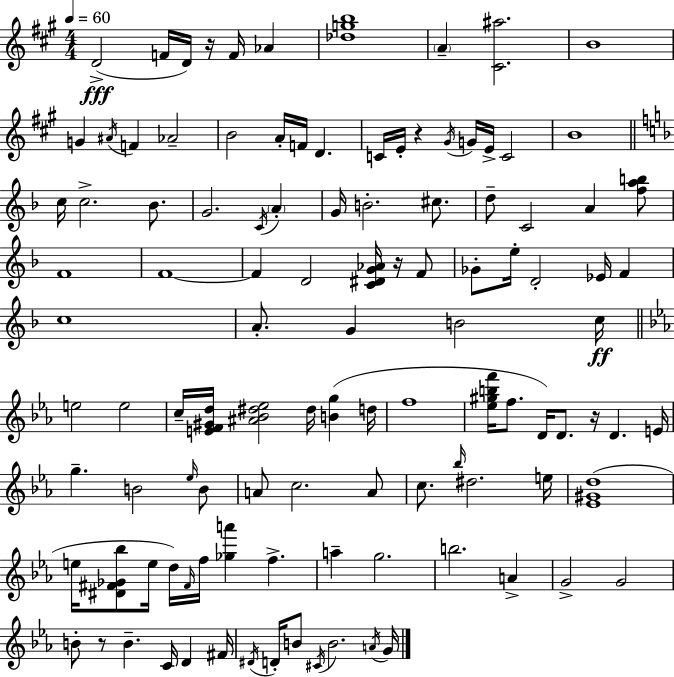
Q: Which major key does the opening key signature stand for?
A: A major